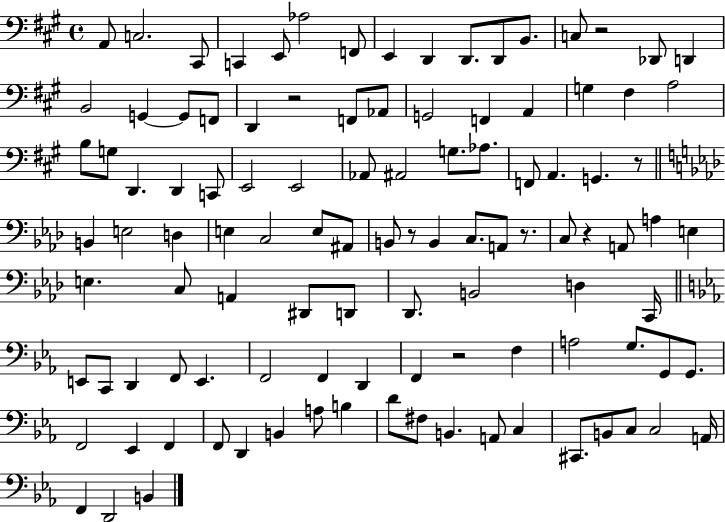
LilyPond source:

{
  \clef bass
  \time 4/4
  \defaultTimeSignature
  \key a \major
  a,8 c2. cis,8 | c,4 e,8 aes2 f,8 | e,4 d,4 d,8. d,8 b,8. | c8 r2 des,8 d,4 | \break b,2 g,4~ g,8 f,8 | d,4 r2 f,8 aes,8 | g,2 f,4 a,4 | g4 fis4 a2 | \break b8 g8 d,4. d,4 c,8 | e,2 e,2 | aes,8 ais,2 g8. aes8. | f,8 a,4. g,4. r8 | \break \bar "||" \break \key aes \major b,4 e2 d4 | e4 c2 e8 ais,8 | b,8 r8 b,4 c8. a,8 r8. | c8 r4 a,8 a4 e4 | \break e4. c8 a,4 dis,8 d,8 | des,8. b,2 d4 c,16 | \bar "||" \break \key c \minor e,8 c,8 d,4 f,8 e,4. | f,2 f,4 d,4 | f,4 r2 f4 | a2 g8. g,8 g,8. | \break f,2 ees,4 f,4 | f,8 d,4 b,4 a8 b4 | d'8 fis8 b,4. a,8 c4 | cis,8. b,8 c8 c2 a,16 | \break f,4 d,2 b,4 | \bar "|."
}